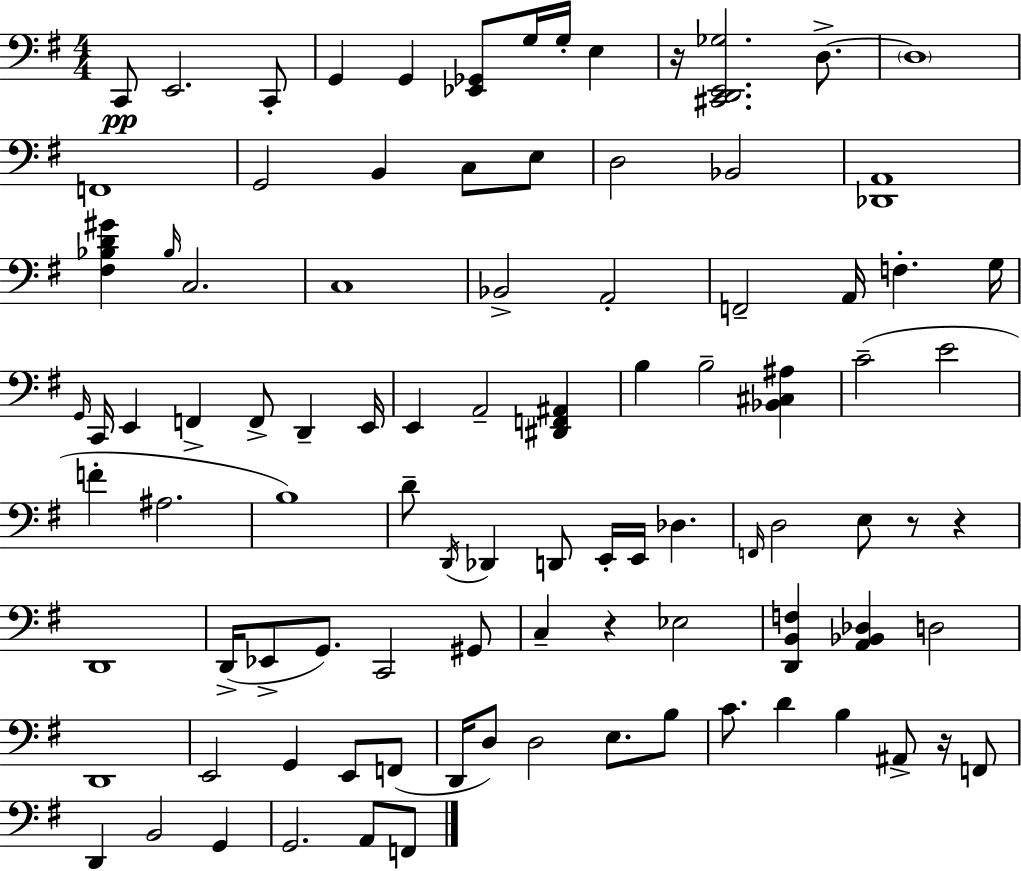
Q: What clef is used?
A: bass